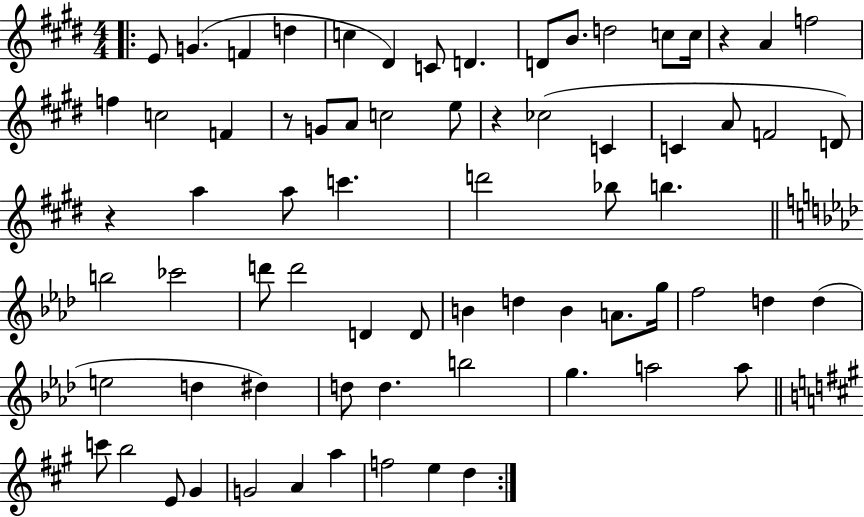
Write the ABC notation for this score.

X:1
T:
M:4/4
L:1/8
K:E
|: E (=G3 =F2 =d2 | =c2 D2) =C =D3 | =D B3/2 =d4 =c =c/2 | z2 A2 =f4 |
=f2 =c4 =F2 | z =G A =c4 e | z2 (_c4 =C2 | =C2 A =F4 =D) |
z2 a2 a =c'3 | =d'4 _b =b3 ||
K:Fm
=b4 _c'4 | =d' =d'4 =D2 =D | =B2 =d2 =B2 =A3/2 g/2 | f4 =d2 (=d2 |
=e4 =d2 ^d2) | =d =d3 =b4 | g3 =a4 =a ||
K:A
=c' b4 E G2 | =G4 A2 a2 | =f4 e2 d2 :|